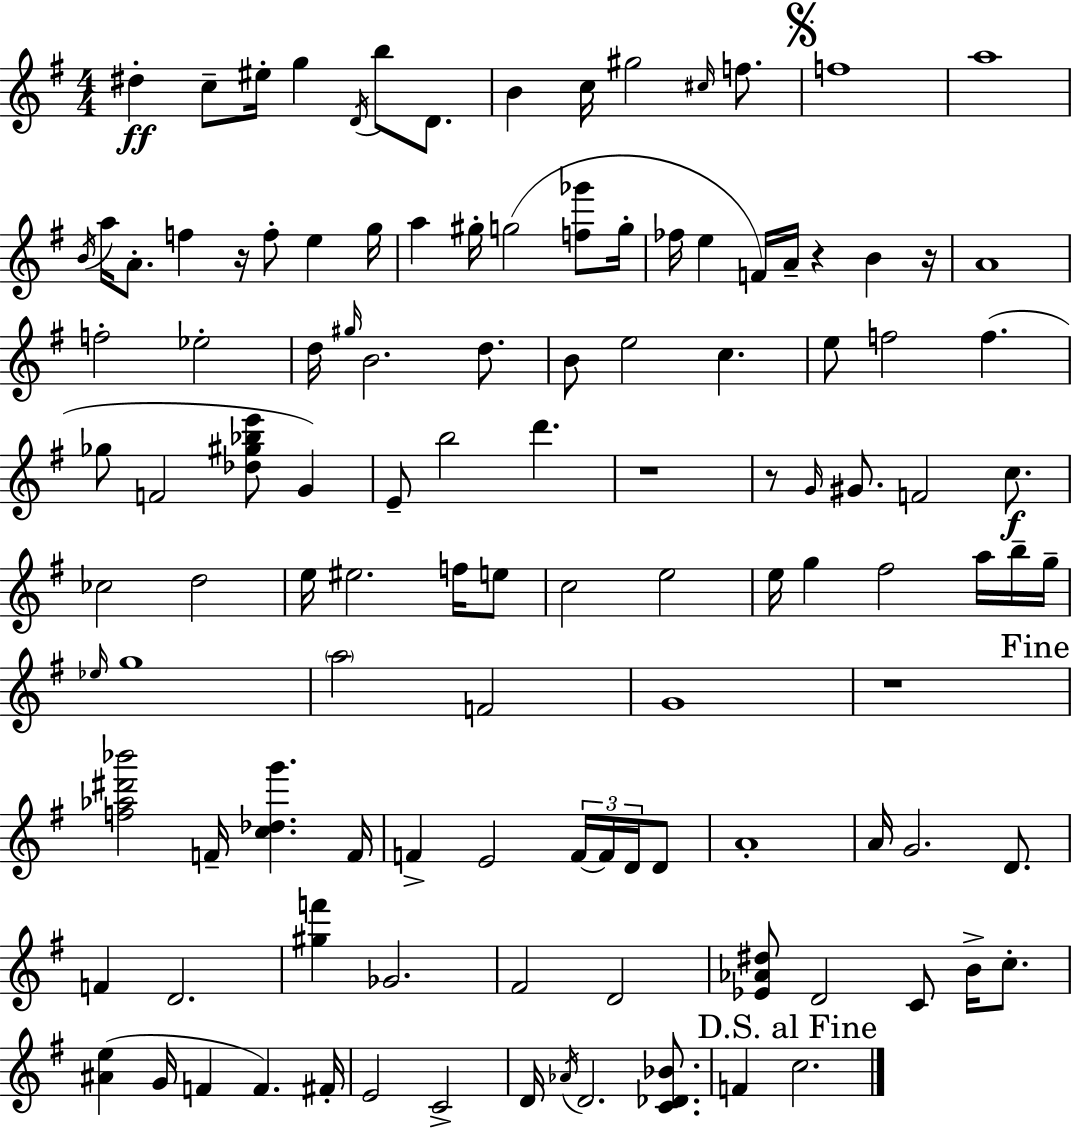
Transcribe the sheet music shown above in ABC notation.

X:1
T:
M:4/4
L:1/8
K:G
!ff!.^d2 !tenuto!c .^e/2 g2 {/=D/2} b =D3/2 | B2 c/2 ^g4 {^c/2} =f3/2 !segno!| =f8 | a8 |
{/B/2} a/2 .A3/2 =f2 z/2 .=f e2 g/2 | a2 .^g/2 (=g4 [=f_g'] .=g/2 | _f/2 e2 =F/2) !tenuto!A/2 z2 B2 z/2 | A8 |
.=f4 ._e4 | d/2 {^g/2} B6 d3/2 | B e4 c3 | e =f4 (=f3 |
_g =F4 [_d^g_be'] =G2) | !tenuto!E b4 d'3 | z8 | z {G/2} ^G3/2 =F4 !f!c3/2 |
_c4 d4 | e/2 ^e6 =f/2 =e | c4 e4 | e/2 g2 f4 a/2 !tenuto!b/2 !tenuto!g/2 |
{_e/2} g8 | a4 =F4 | G8 | z8 "^Fine"|
[=f_a^d'_b']4 !tenuto!=F/2 [c_dg']3 =F/2 | !accent!=F2 E4 (3=F/2- =F/2 D/2 D | .A8 | A/2 G6 D3/2 |
=F2 D6 | [^g=f']2 _G6 | F4 D4 | [_E_A^d] =D4 C !accent!B/2 .c3/2 |
([^Ae]2 G/2 =F2 =F3) .^F/2 | E4 !accent!C4 | D/2 {/_A/2} D6 [C_D_B]3/2 | =F2 c6 "^D.S. al Fine"|]